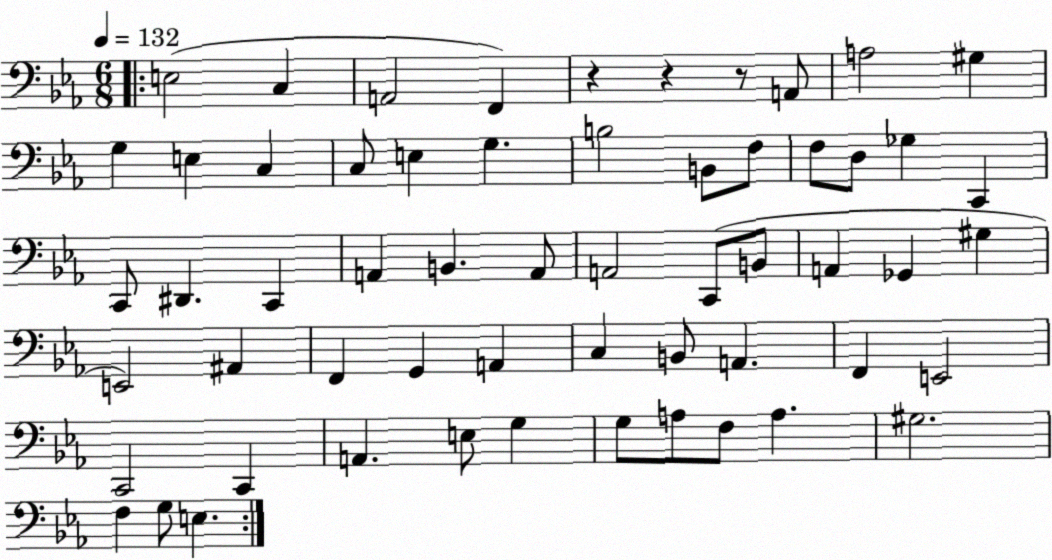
X:1
T:
M:6/8
L:1/8
Q:1/4=132
K:Eb clef=bass
|: (=E,4 C,2 | =A,,4 F,,2) | z2 z2 z =A,, | =A,4 ^G,2 |
G,2 =E,2 C,2 | C, =E,2 G,3 | =B,4 =B,, F, | F, D, _G,2 C,,2 |
C,, ^D,,3 C,,2 | =A,,2 =B,,3 =A,, | =A,,4 (C,, =B,, | =A,,2 _G,,2 ^G,2 |
=E,,4) ^A,,2 | F,,2 G,,2 =A,,2 | C,2 =B,, =A,,3 | F,,2 =E,,4 |
C,,4 C,,2 | =A,,3 =E, G,2 | G, =A, F, =A,3 | ^G,6 |
F,2 G, =E,3 :|